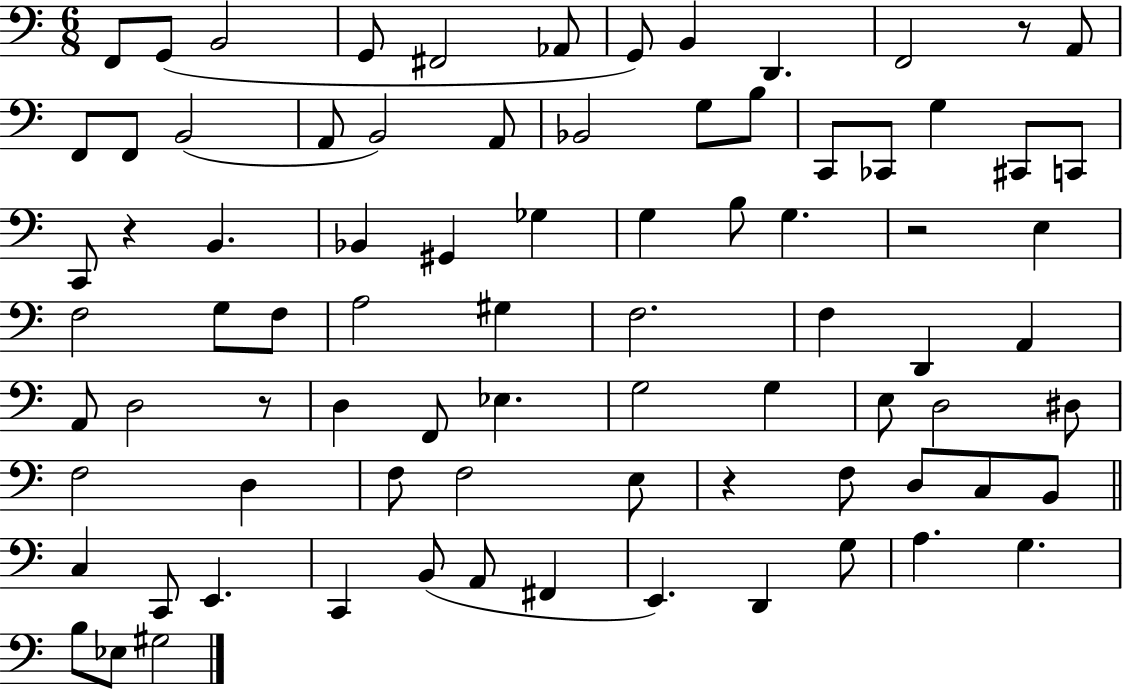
{
  \clef bass
  \numericTimeSignature
  \time 6/8
  \key c \major
  f,8 g,8( b,2 | g,8 fis,2 aes,8 | g,8) b,4 d,4. | f,2 r8 a,8 | \break f,8 f,8 b,2( | a,8 b,2) a,8 | bes,2 g8 b8 | c,8 ces,8 g4 cis,8 c,8 | \break c,8 r4 b,4. | bes,4 gis,4 ges4 | g4 b8 g4. | r2 e4 | \break f2 g8 f8 | a2 gis4 | f2. | f4 d,4 a,4 | \break a,8 d2 r8 | d4 f,8 ees4. | g2 g4 | e8 d2 dis8 | \break f2 d4 | f8 f2 e8 | r4 f8 d8 c8 b,8 | \bar "||" \break \key a \minor c4 c,8 e,4. | c,4 b,8( a,8 fis,4 | e,4.) d,4 g8 | a4. g4. | \break b8 ees8 gis2 | \bar "|."
}